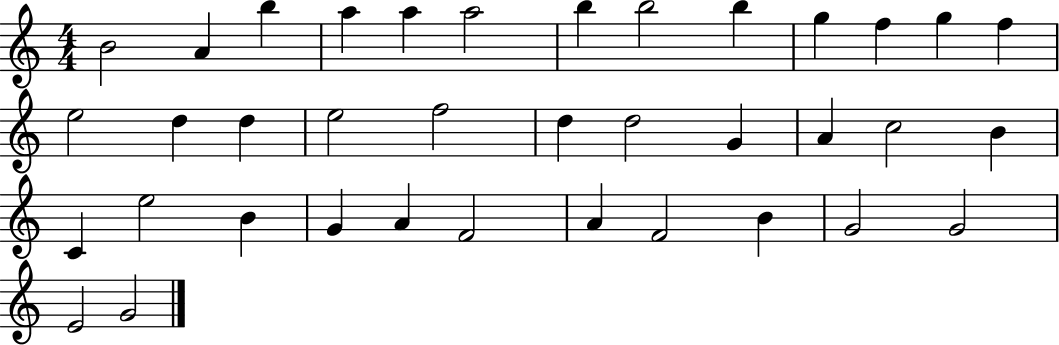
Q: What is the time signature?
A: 4/4